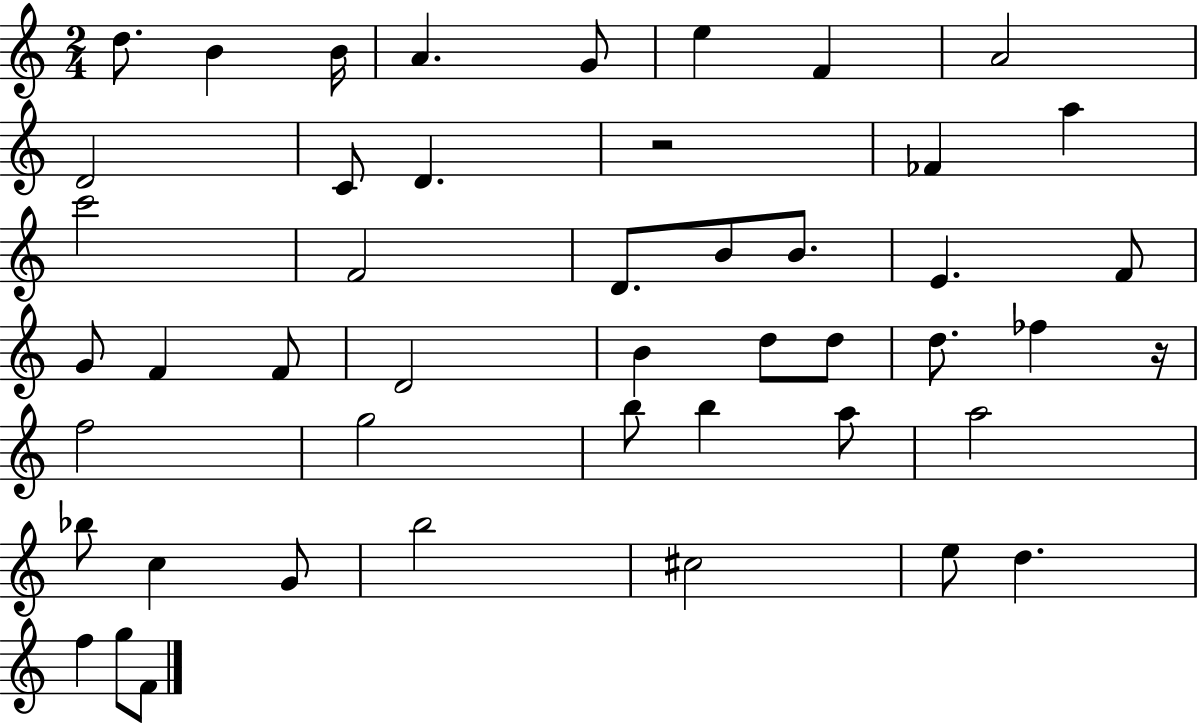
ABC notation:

X:1
T:
M:2/4
L:1/8
K:C
d3/2 B2 B/2 | A3 G | e2 F2 | A4 |
D4 | C D3 | z4 | _F2 a2 |
c'4 | F4 | D3/2 B B3/2 | E3 F |
G F2 F | D4 | B2 d d | d3/2 _f2 z/2 |
f4 | g4 | b b2 a | a4 |
_b c2 G | b4 | ^c4 | e d3 |
f2 g F |]